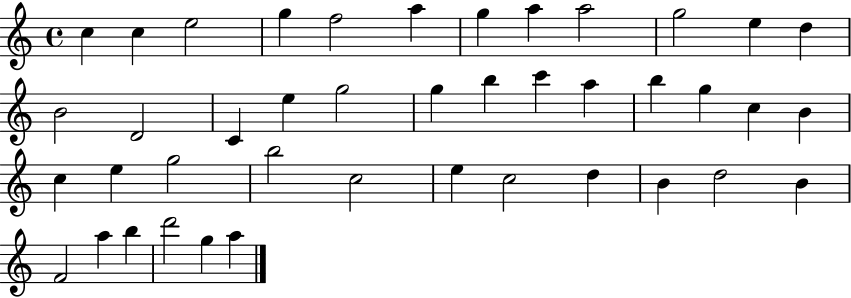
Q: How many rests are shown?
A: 0